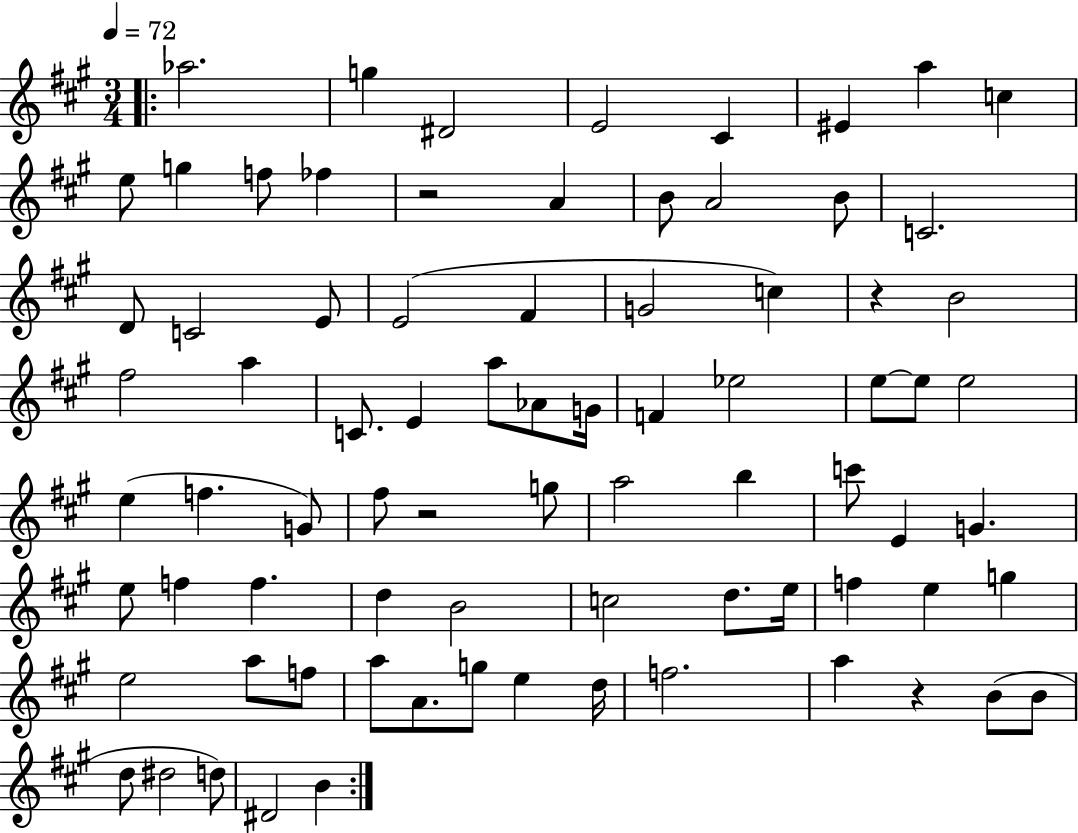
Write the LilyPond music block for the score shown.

{
  \clef treble
  \numericTimeSignature
  \time 3/4
  \key a \major
  \tempo 4 = 72
  \repeat volta 2 { \bar ".|:" aes''2. | g''4 dis'2 | e'2 cis'4 | eis'4 a''4 c''4 | \break e''8 g''4 f''8 fes''4 | r2 a'4 | b'8 a'2 b'8 | c'2. | \break d'8 c'2 e'8 | e'2( fis'4 | g'2 c''4) | r4 b'2 | \break fis''2 a''4 | c'8. e'4 a''8 aes'8 g'16 | f'4 ees''2 | e''8~ e''8 e''2 | \break e''4( f''4. g'8) | fis''8 r2 g''8 | a''2 b''4 | c'''8 e'4 g'4. | \break e''8 f''4 f''4. | d''4 b'2 | c''2 d''8. e''16 | f''4 e''4 g''4 | \break e''2 a''8 f''8 | a''8 a'8. g''8 e''4 d''16 | f''2. | a''4 r4 b'8( b'8 | \break d''8 dis''2 d''8) | dis'2 b'4 | }
}